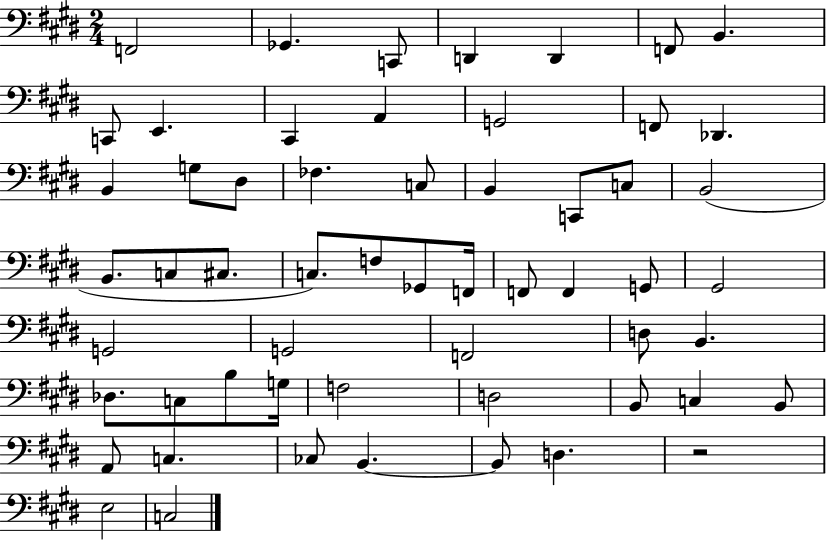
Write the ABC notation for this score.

X:1
T:
M:2/4
L:1/8
K:E clef=bass
=F,,4 | _G,,3 =C,, | =D,,2 =D,,2 | =F,, B,,3 |
=C,, E,,3 | C,,2 A,,2 | =G,,4 | =F,, _D,,3 |
B,,2 =G, D, | _F,3 =C, | B,,2 =C,, =C, | (B,,4 |
B,,3/2 =C, ^C,3/2 | =C,3/2) =F, _G,, =F,,/2 | =F,, =F,,2 =G,, | G,,4 |
=G,,4 | =G,,4 | =F,,4 | =D, B,,3 |
_D,3/2 =C, B, =G,/2 | =F,4 | =D,4 | B,, =C,2 B,, |
A,, =C,3 | _C, B,,3- | B,, =D,3 | z4 |
E,4 | =C,4 |]